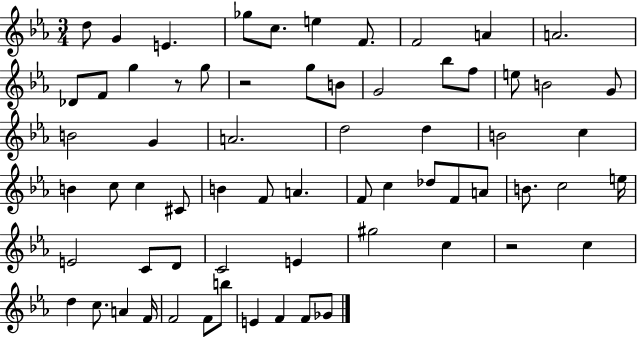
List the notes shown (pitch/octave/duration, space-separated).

D5/e G4/q E4/q. Gb5/e C5/e. E5/q F4/e. F4/h A4/q A4/h. Db4/e F4/e G5/q R/e G5/e R/h G5/e B4/e G4/h Bb5/e F5/e E5/e B4/h G4/e B4/h G4/q A4/h. D5/h D5/q B4/h C5/q B4/q C5/e C5/q C#4/e B4/q F4/e A4/q. F4/e C5/q Db5/e F4/e A4/e B4/e. C5/h E5/s E4/h C4/e D4/e C4/h E4/q G#5/h C5/q R/h C5/q D5/q C5/e. A4/q F4/s F4/h F4/e B5/e E4/q F4/q F4/e Gb4/e